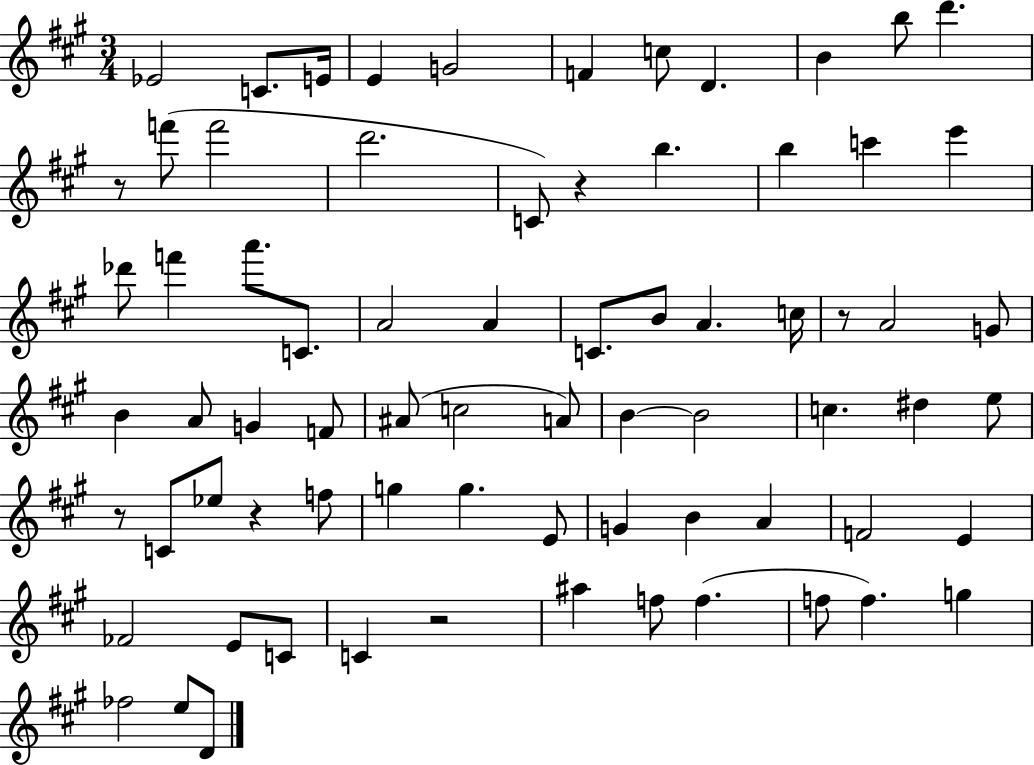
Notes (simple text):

Eb4/h C4/e. E4/s E4/q G4/h F4/q C5/e D4/q. B4/q B5/e D6/q. R/e F6/e F6/h D6/h. C4/e R/q B5/q. B5/q C6/q E6/q Db6/e F6/q A6/e. C4/e. A4/h A4/q C4/e. B4/e A4/q. C5/s R/e A4/h G4/e B4/q A4/e G4/q F4/e A#4/e C5/h A4/e B4/q B4/h C5/q. D#5/q E5/e R/e C4/e Eb5/e R/q F5/e G5/q G5/q. E4/e G4/q B4/q A4/q F4/h E4/q Fb4/h E4/e C4/e C4/q R/h A#5/q F5/e F5/q. F5/e F5/q. G5/q Fb5/h E5/e D4/e